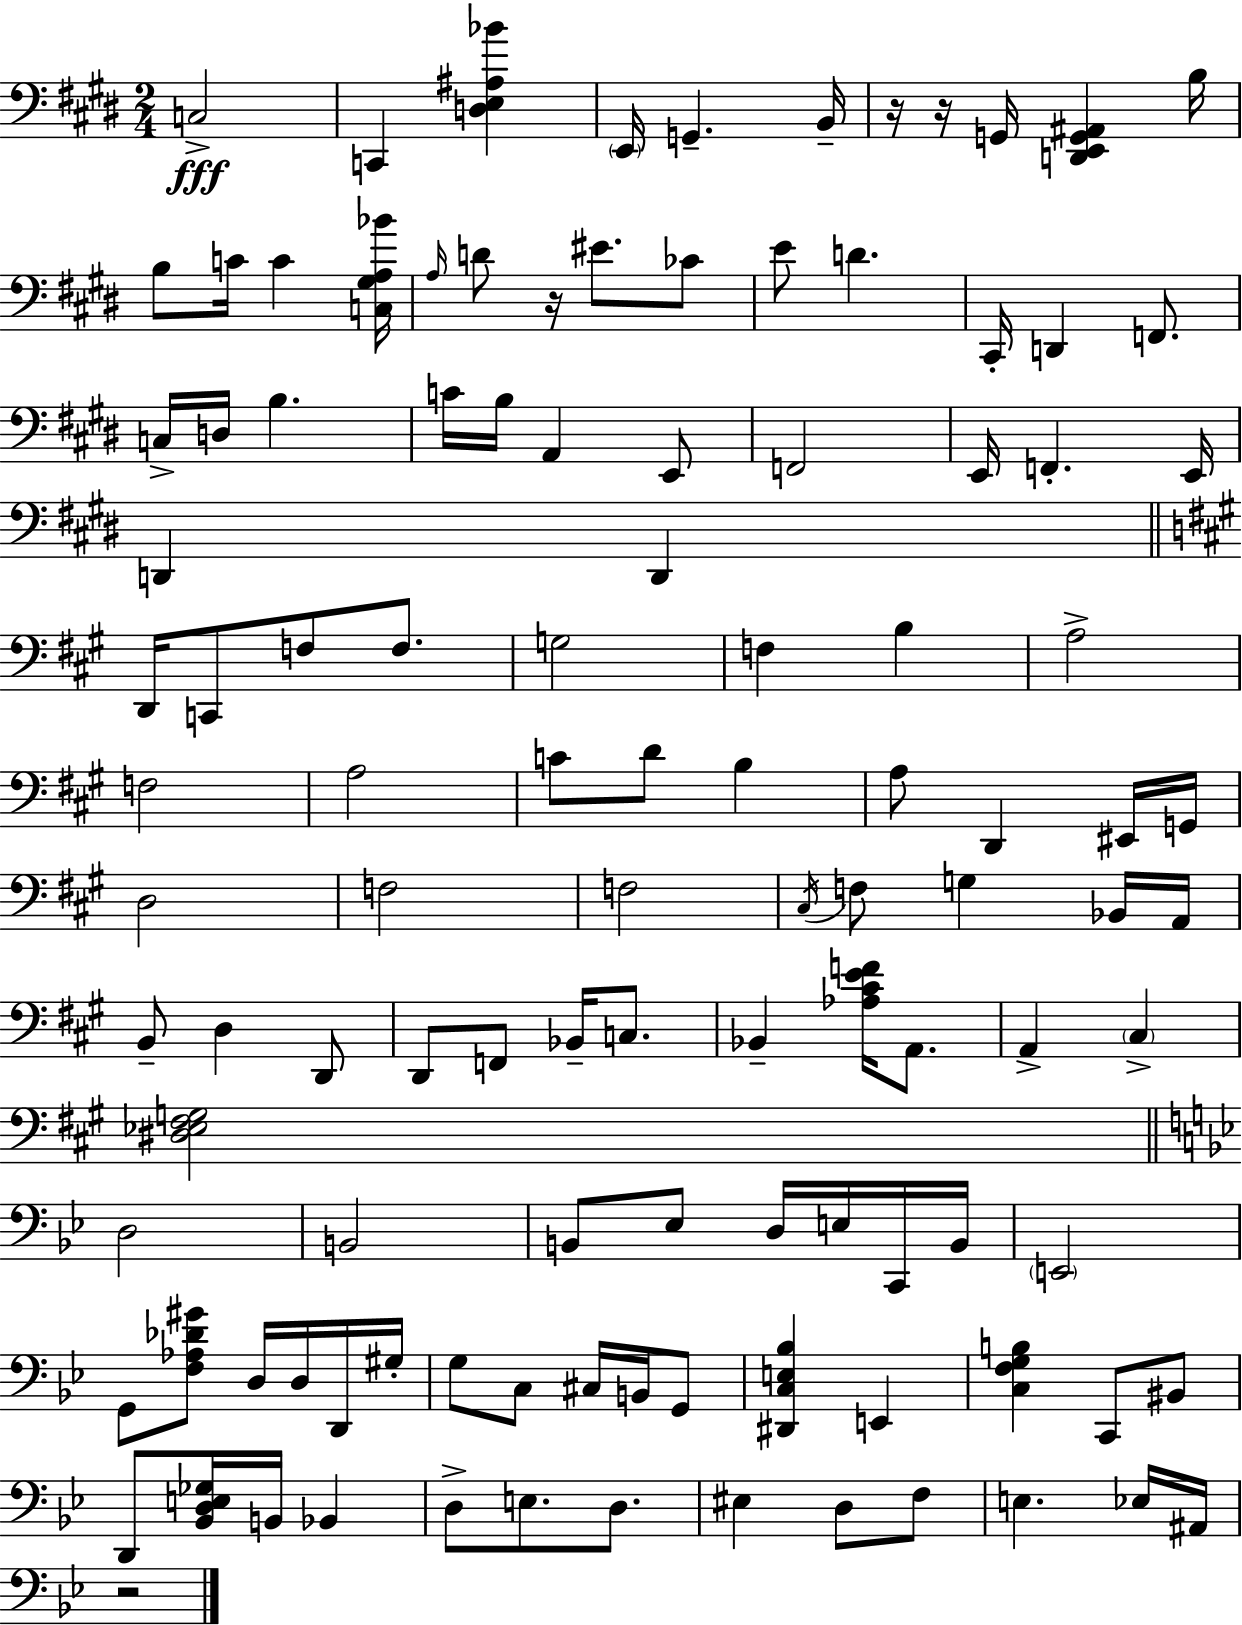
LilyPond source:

{
  \clef bass
  \numericTimeSignature
  \time 2/4
  \key e \major
  c2->\fff | c,4 <d e ais bes'>4 | \parenthesize e,16 g,4.-- b,16-- | r16 r16 g,16 <d, e, g, ais,>4 b16 | \break b8 c'16 c'4 <c gis a bes'>16 | \grace { a16 } d'8 r16 eis'8. ces'8 | e'8 d'4. | cis,16-. d,4 f,8. | \break c16-> d16 b4. | c'16 b16 a,4 e,8 | f,2 | e,16 f,4.-. e,16 | \break d,4 d,4 | \bar "||" \break \key a \major d,16 c,8 f8 f8. | g2 | f4 b4 | a2-> | \break f2 | a2 | c'8 d'8 b4 | a8 d,4 eis,16 g,16 | \break d2 | f2 | f2 | \acciaccatura { cis16 } f8 g4 bes,16 a,16 | \break b,8-- d4 d,8 | d,8 f,8 bes,16-- c8. | bes,4-- <aes cis' e' f'>16 a,8. | a,4-> \parenthesize cis4-> | \break <dis ees fis g>2 | \bar "||" \break \key g \minor d2 | b,2 | b,8 ees8 d16 e16 c,16 b,16 | \parenthesize e,2 | \break g,8 <f aes des' gis'>8 d16 d16 d,16 gis16-. | g8 c8 cis16 b,16 g,8 | <dis, c e bes>4 e,4 | <c f g b>4 c,8 bis,8 | \break d,8 <bes, d e ges>16 b,16 bes,4 | d8-> e8. d8. | eis4 d8 f8 | e4. ees16 ais,16 | \break r2 | \bar "|."
}